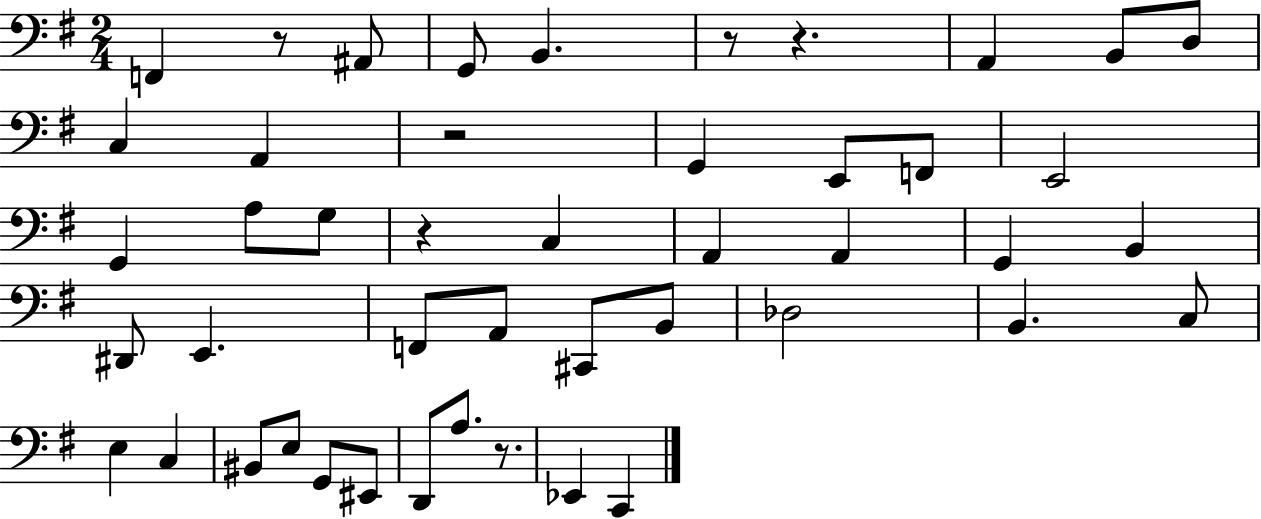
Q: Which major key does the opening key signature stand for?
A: G major